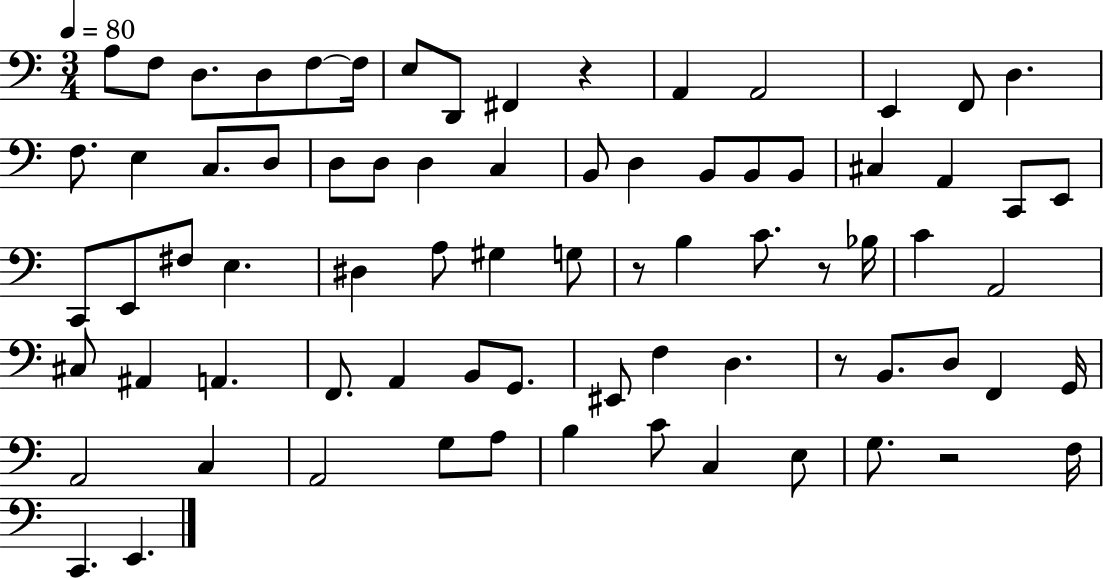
A3/e F3/e D3/e. D3/e F3/e F3/s E3/e D2/e F#2/q R/q A2/q A2/h E2/q F2/e D3/q. F3/e. E3/q C3/e. D3/e D3/e D3/e D3/q C3/q B2/e D3/q B2/e B2/e B2/e C#3/q A2/q C2/e E2/e C2/e E2/e F#3/e E3/q. D#3/q A3/e G#3/q G3/e R/e B3/q C4/e. R/e Bb3/s C4/q A2/h C#3/e A#2/q A2/q. F2/e. A2/q B2/e G2/e. E#2/e F3/q D3/q. R/e B2/e. D3/e F2/q G2/s A2/h C3/q A2/h G3/e A3/e B3/q C4/e C3/q E3/e G3/e. R/h F3/s C2/q. E2/q.